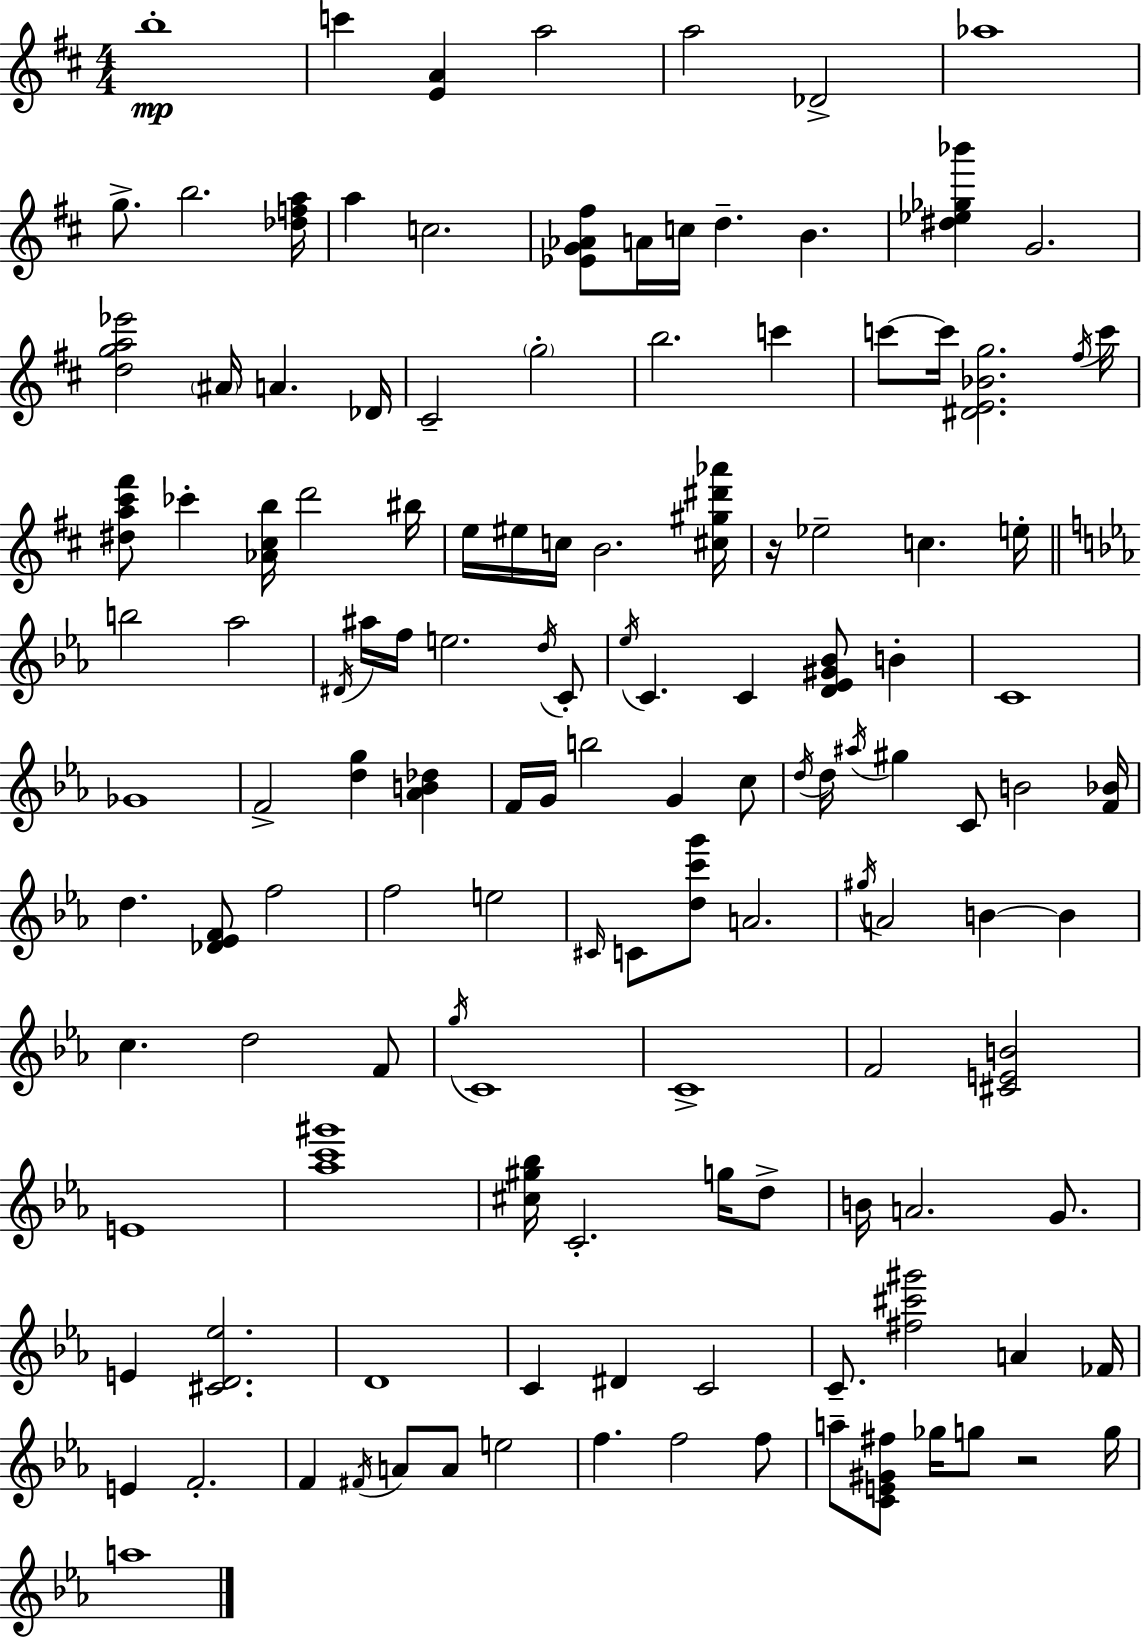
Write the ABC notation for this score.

X:1
T:
M:4/4
L:1/8
K:D
!mp!.b8 | =c'2 [EA]2 a4 | a4 !accent!_D4 | _a8 |
!accent!g3/2 b6 [_d=fa]/2 | a2 =c6 | [_EG_Af] =A/2 =c/2 !tenuto!d3 B3 | [^d_e_g_b']2 =G6 |
[dga_e']4 ^A/2 =A3 _D/2 | !tenuto!C4 .g4 | b6 =c'2 | =c'- =c'/2 [^DE_Bg]6 {/f/2} =c'/2 |
[^dac'f'] ._c'2 [_A^cb]/2 =d'4 ^b/2 | e/2 ^e/2 =c/2 B6 [^c^g^d'_a']/2 | z/2 !tenuto!_e4 =c3 .=e/2 ||
K:Cm
=b4 a4 | {/^D/2} ^a/2 f/2 =e6 {/=d/2} .C | {/e/2} C3 C2 [DE^GB] .=B2 | C8 |
_G8 | !accent!F4 [dg]2 [A=B_d]2 | F/2 G/2 =b4 G2 c | {/d/2} d/2 {/^a/2} ^g2 C =B4 [F_B]/2 |
d3 [_DEF] f4 | f4 =e4 | {^C/2} =C [d=c'g'] =A6 | {/^g/2} =A4 =B2- =B2 |
c3 d4 F | {/g/2} C8 | !accent!C8 | F4 [^C=E=B]4 |
=E8 | [ac'^g']8 | [^c^gb]/2 .=C6 =g/2 !accent!d | =B/2 =A6 G3/2 |
=E2 [^CD_e]6 | D8 | C2 ^D2 C4 | !tenuto!C3/2 [^f^c'^g']4 =A2 _F/2 |
=E2 .F6 | F2 {/^F/2} =A =A =e4 | f3 f4 f | !tenuto!=a [C=E^G^f] _g/2 =g z4 =g/2 |
=a8 |]